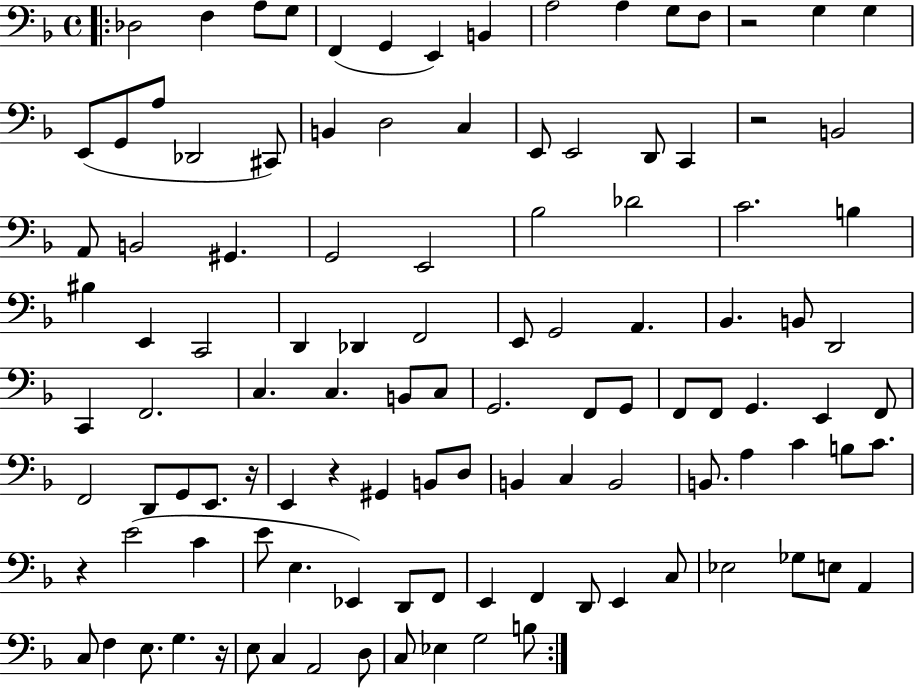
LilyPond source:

{
  \clef bass
  \time 4/4
  \defaultTimeSignature
  \key f \major
  \repeat volta 2 { \bar ".|:" des2 f4 a8 g8 | f,4( g,4 e,4) b,4 | a2 a4 g8 f8 | r2 g4 g4 | \break e,8( g,8 a8 des,2 cis,8) | b,4 d2 c4 | e,8 e,2 d,8 c,4 | r2 b,2 | \break a,8 b,2 gis,4. | g,2 e,2 | bes2 des'2 | c'2. b4 | \break bis4 e,4 c,2 | d,4 des,4 f,2 | e,8 g,2 a,4. | bes,4. b,8 d,2 | \break c,4 f,2. | c4. c4. b,8 c8 | g,2. f,8 g,8 | f,8 f,8 g,4. e,4 f,8 | \break f,2 d,8 g,8 e,8. r16 | e,4 r4 gis,4 b,8 d8 | b,4 c4 b,2 | b,8. a4 c'4 b8 c'8. | \break r4 e'2( c'4 | e'8 e4. ees,4) d,8 f,8 | e,4 f,4 d,8 e,4 c8 | ees2 ges8 e8 a,4 | \break c8 f4 e8. g4. r16 | e8 c4 a,2 d8 | c8 ees4 g2 b8 | }
}